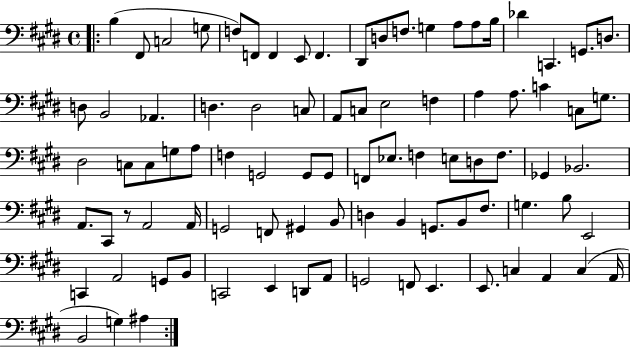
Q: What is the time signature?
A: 4/4